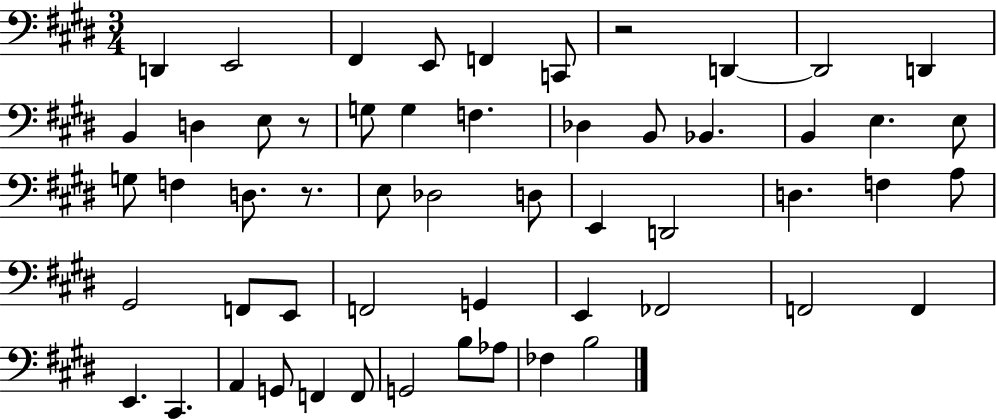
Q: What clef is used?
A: bass